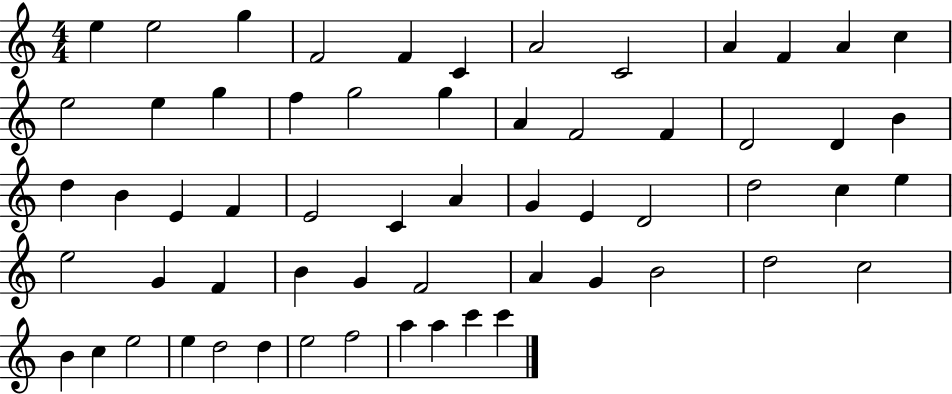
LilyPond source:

{
  \clef treble
  \numericTimeSignature
  \time 4/4
  \key c \major
  e''4 e''2 g''4 | f'2 f'4 c'4 | a'2 c'2 | a'4 f'4 a'4 c''4 | \break e''2 e''4 g''4 | f''4 g''2 g''4 | a'4 f'2 f'4 | d'2 d'4 b'4 | \break d''4 b'4 e'4 f'4 | e'2 c'4 a'4 | g'4 e'4 d'2 | d''2 c''4 e''4 | \break e''2 g'4 f'4 | b'4 g'4 f'2 | a'4 g'4 b'2 | d''2 c''2 | \break b'4 c''4 e''2 | e''4 d''2 d''4 | e''2 f''2 | a''4 a''4 c'''4 c'''4 | \break \bar "|."
}